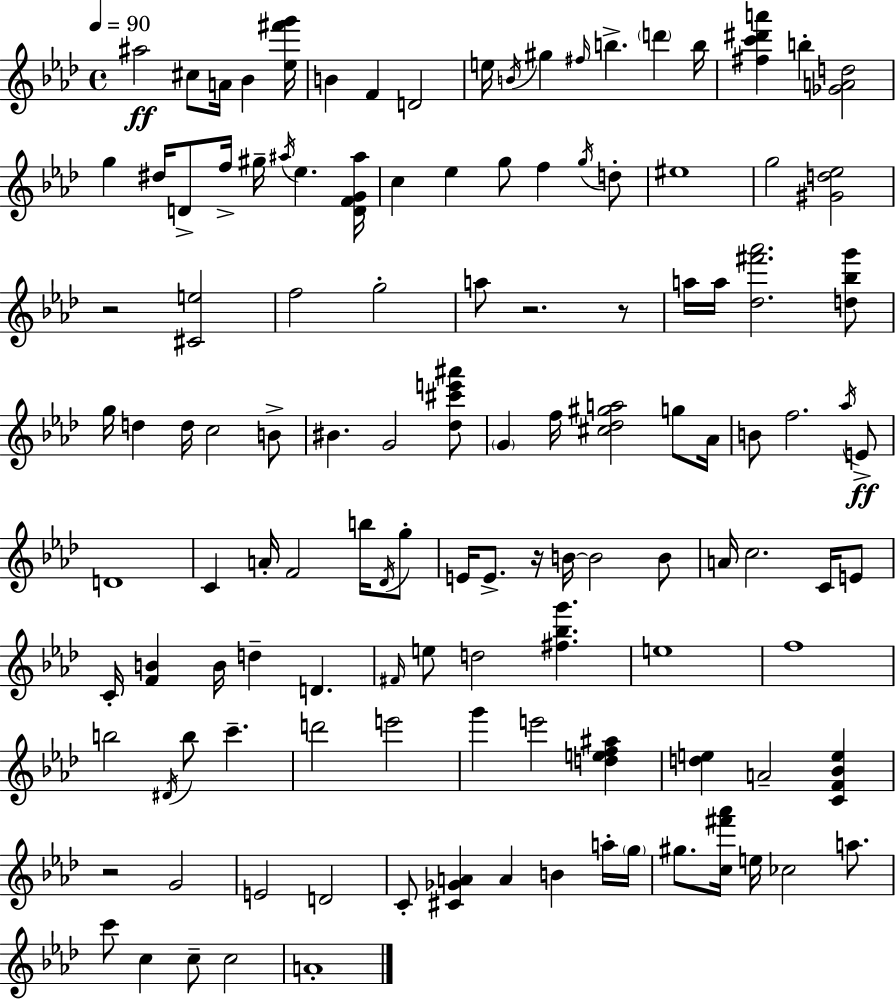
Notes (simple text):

A#5/h C#5/e A4/s Bb4/q [Eb5,F#6,G6]/s B4/q F4/q D4/h E5/s {B4/s} G#5/q {F#5/s} B5/q. D6/q B5/s [F#5,C6,D#6,A6]/q B5/q [Gb4,A4,D5]/h G5/q D#5/s D4/e F5/s G#5/s {A#5/s} Eb5/q. [D4,F4,G4,A#5]/s C5/q Eb5/q G5/e F5/q {G5/s} D5/e E#5/w G5/h [G#4,D5,Eb5]/h R/h [C#4,E5]/h F5/h G5/h A5/e R/h. R/e A5/s A5/s [Db5,F#6,Ab6]/h. [D5,Bb5,G6]/e G5/s D5/q D5/s C5/h B4/e B#4/q. G4/h [Db5,C#6,E6,A#6]/e G4/q F5/s [C#5,Db5,G#5,A5]/h G5/e Ab4/s B4/e F5/h. {Ab5/s} E4/e D4/w C4/q A4/s F4/h B5/s {Db4/s} G5/e E4/s E4/e. R/s B4/s B4/h B4/e A4/s C5/h. C4/s E4/e C4/s [F4,B4]/q B4/s D5/q D4/q. {F#4/s} E5/e D5/h [F#5,Bb5,G6]/q. E5/w F5/w B5/h {D#4/s} B5/e C6/q. D6/h E6/h G6/q E6/h [D5,E5,F5,A#5]/q [D5,E5]/q A4/h [C4,F4,Bb4,E5]/q R/h G4/h E4/h D4/h C4/e [C#4,Gb4,A4]/q A4/q B4/q A5/s G5/s G#5/e. [C5,F#6,Ab6]/s E5/s Cb5/h A5/e. C6/e C5/q C5/e C5/h A4/w